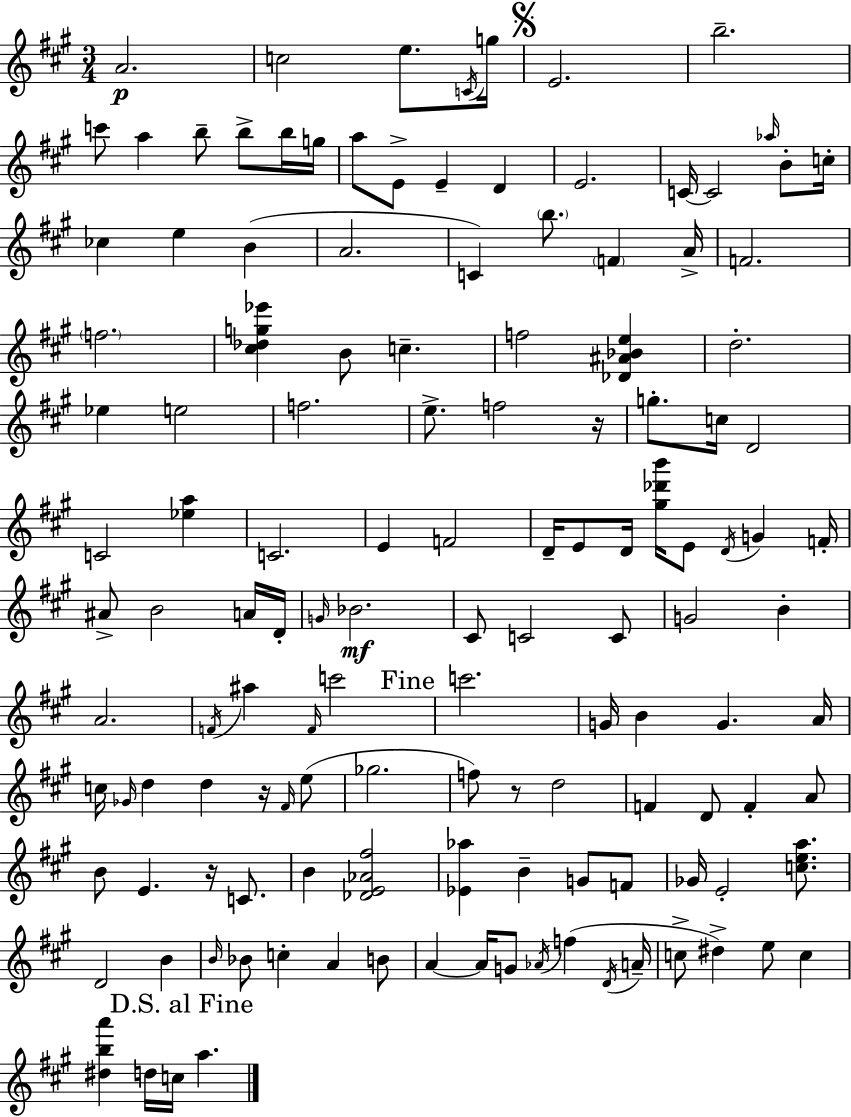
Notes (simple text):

A4/h. C5/h E5/e. {C4/s} G5/s E4/h. B5/h. C6/e A5/q B5/e B5/e B5/s G5/s A5/e E4/e E4/q D4/q E4/h. C4/s C4/h {Ab5/s} B4/e C5/s Cb5/q E5/q B4/q A4/h. C4/q B5/e. F4/q A4/s F4/h. F5/h. [C#5,Db5,G5,Eb6]/q B4/e C5/q. F5/h [Db4,A#4,Bb4,E5]/q D5/h. Eb5/q E5/h F5/h. E5/e. F5/h R/s G5/e. C5/s D4/h C4/h [Eb5,A5]/q C4/h. E4/q F4/h D4/s E4/e D4/s [G#5,Db6,B6]/s E4/e {D4/s} G4/q F4/s A#4/e B4/h A4/s D4/s {G4/s} Bb4/h. C#4/e C4/h C4/e G4/h B4/q A4/h. {F4/s} A#5/q {F4/s} C6/h C6/h. G4/s B4/q G4/q. A4/s C5/s {Gb4/s} D5/q D5/q R/s {F#4/s} E5/e Gb5/h. F5/e R/e D5/h F4/q D4/e F4/q A4/e B4/e E4/q. R/s C4/e. B4/q [Db4,E4,Ab4,F#5]/h [Eb4,Ab5]/q B4/q G4/e F4/e Gb4/s E4/h [C5,E5,A5]/e. D4/h B4/q {B4/s} Bb4/e C5/q A4/q B4/e A4/q A4/s G4/e {Ab4/s} F5/q {D4/s} A4/s C5/e D#5/q E5/e C5/q [D#5,B5,A6]/q D5/s C5/s A5/q.